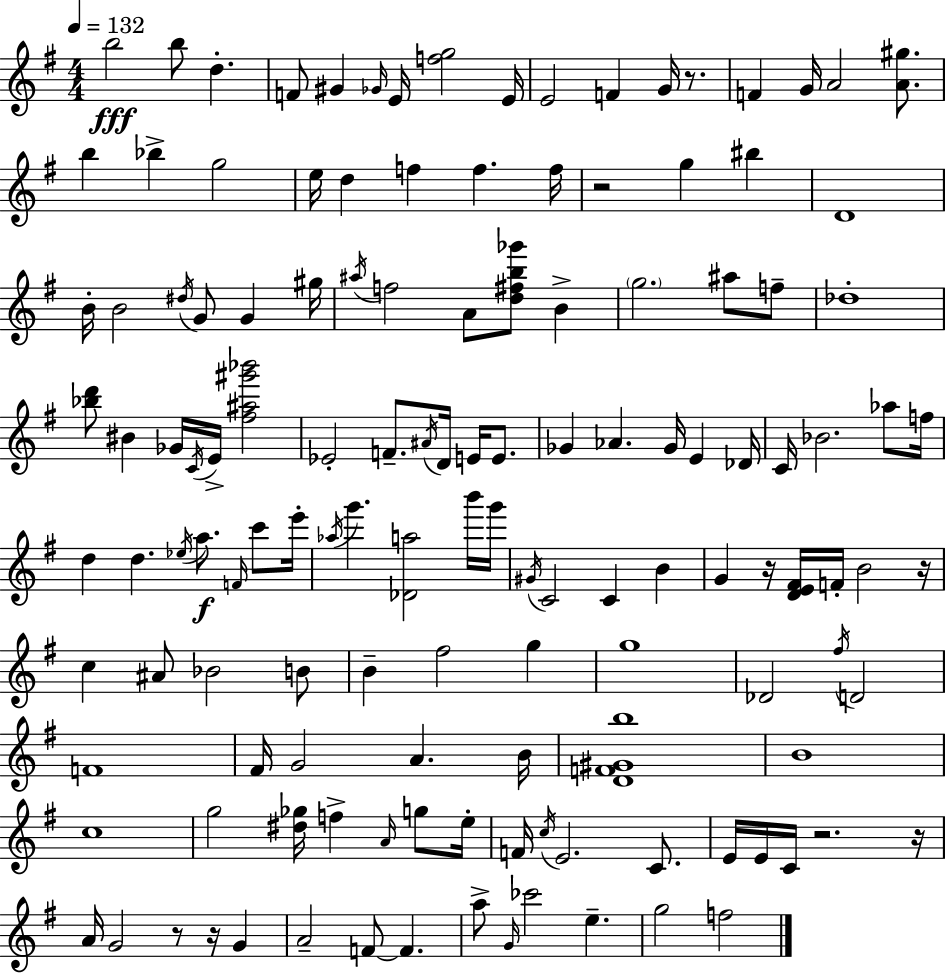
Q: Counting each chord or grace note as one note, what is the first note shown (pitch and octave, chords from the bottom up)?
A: B5